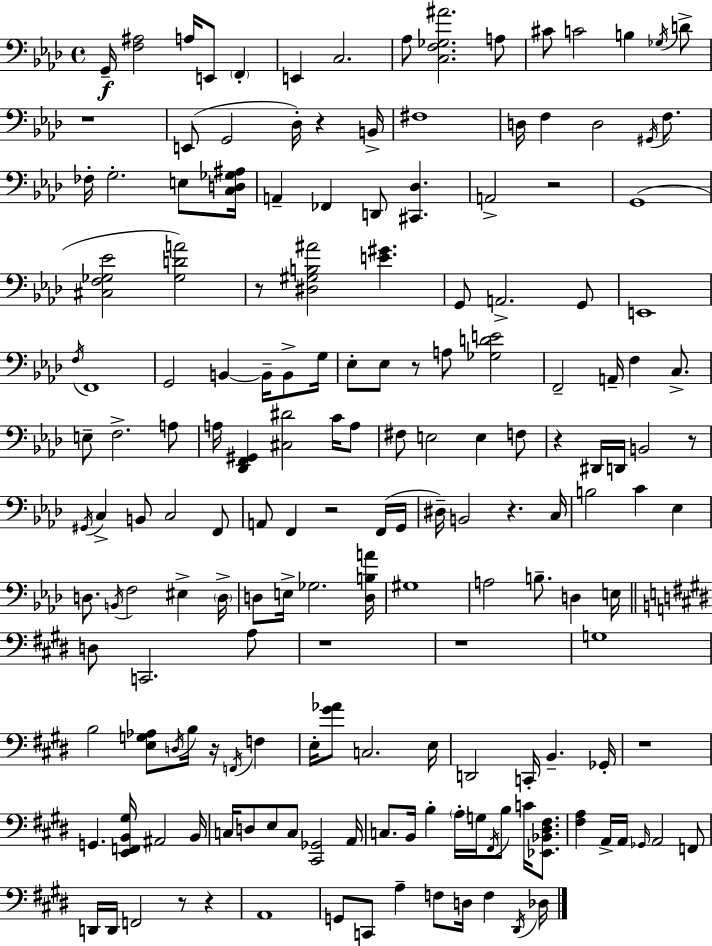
X:1
T:
M:C
L:1/8
K:Fm clef=bass
!f!!tenuto!G,,/2 [F,^A,]4 =A,/2 =E,, .F,,2 | =E,,2 C,6 | A, [C,F,_G,^A]6 =A, | ^C =C4 =B,2 {/_G,/2} !accent!=D |
z8 | (=E,, G,,4 .D,/2) z2 !accent!=B,,/2 | ^F,8 | =D,/2 F,2 =D,4 {/^G,,/2} F,3/2 |
._F,/2 .G,6 =E, [C,=D,_G,^A,]/2 | !tenuto!=A,,2 _F,,2 =D,, [^C,,_D,]3 | !accent!=A,,4 z4 | (G,,8 |
[^C,F,_G,E]4 [_G,=D=A]4) | z [^D,^G,=B,^A]4 [=E^G]3 | G,, !accent!=A,,6 G,, | =E,,8 |
{/F,/2} F,,8 | G,,4 =B,,2- !tenuto!=B,,/2 !accent!=B,, G,/2 | .E, E, z =A, [_G,=D=E]4 | !tenuto!F,,4 !tenuto!=A,,/2 F,2 !accent!C,3/2 |
!tenuto!=E, !accent!F,6 =A, | =A,/2 [D,,F,,^G,,]2 [^C,^D]4 =C/2 =A, | ^F, =E,4 =E,2 =F, | z2 ^D,,/2 =D,,/2 =B,,4 z |
{/^G,,/2} !accent!C,2 =B,, C,4 F,, | =A,, F,,2 z4 (F,,/2 G,,/2 | !tenuto!^D,/2) =B,,4 z3 C,/2 | =B,4 C2 E,2 |
=D,3/2 {/=B,,/2} F,4 !accent!^E,2 !accent!=D,/2 | =D, !accent!=E,/2 _G,6 [=D,=B,=A]/2 | ^G,8 | =A,4 !tenuto!=B,3/2 =D,2 =E,/2 ||
K:E clef=bass
=D, =C,,6 A, | z8 | z8 | =G,8 |
B,4 [E,=G,_A,] {/=D,/2} B,/2 z/2 {/=F,,/2} =F,2 | .E,/2 [G_A] =C,6 E,/2 | =D,,4 .=C,,/2 !tenuto!B,,3 ._G,,/2 | z8 |
=G,,3 [E,,=F,,B,,^G,]/2 ^A,,4 B,,/2 | =C,/2 =D, E, =C, [^C,,_G,,]4 A,,/2 | =C,3/2 B,,/2 .B,2 .A,/2 =G,/2 {/F,,/2} B, =C/2 [_E,,_B,,D,F,]3/2 | [F,A,]2 !accent!A,,/2 A,,/2 {_G,,/2} A,,4 =F,, |
=D,,/2 =D,,/2 =F,,4 z z2 | A,,8 | =G,, =C,, !tenuto!A,2 =F, =D,/2 =F,2 {/^D,,/2} _D,/2 |]